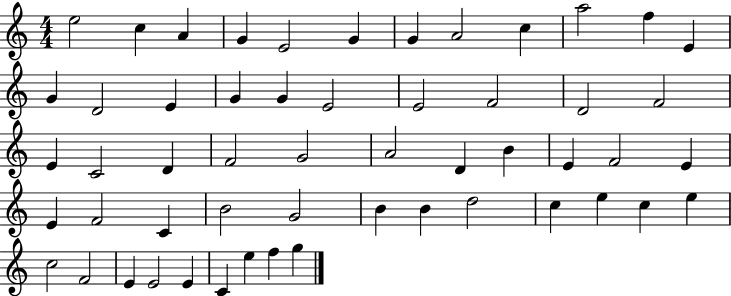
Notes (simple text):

E5/h C5/q A4/q G4/q E4/h G4/q G4/q A4/h C5/q A5/h F5/q E4/q G4/q D4/h E4/q G4/q G4/q E4/h E4/h F4/h D4/h F4/h E4/q C4/h D4/q F4/h G4/h A4/h D4/q B4/q E4/q F4/h E4/q E4/q F4/h C4/q B4/h G4/h B4/q B4/q D5/h C5/q E5/q C5/q E5/q C5/h F4/h E4/q E4/h E4/q C4/q E5/q F5/q G5/q